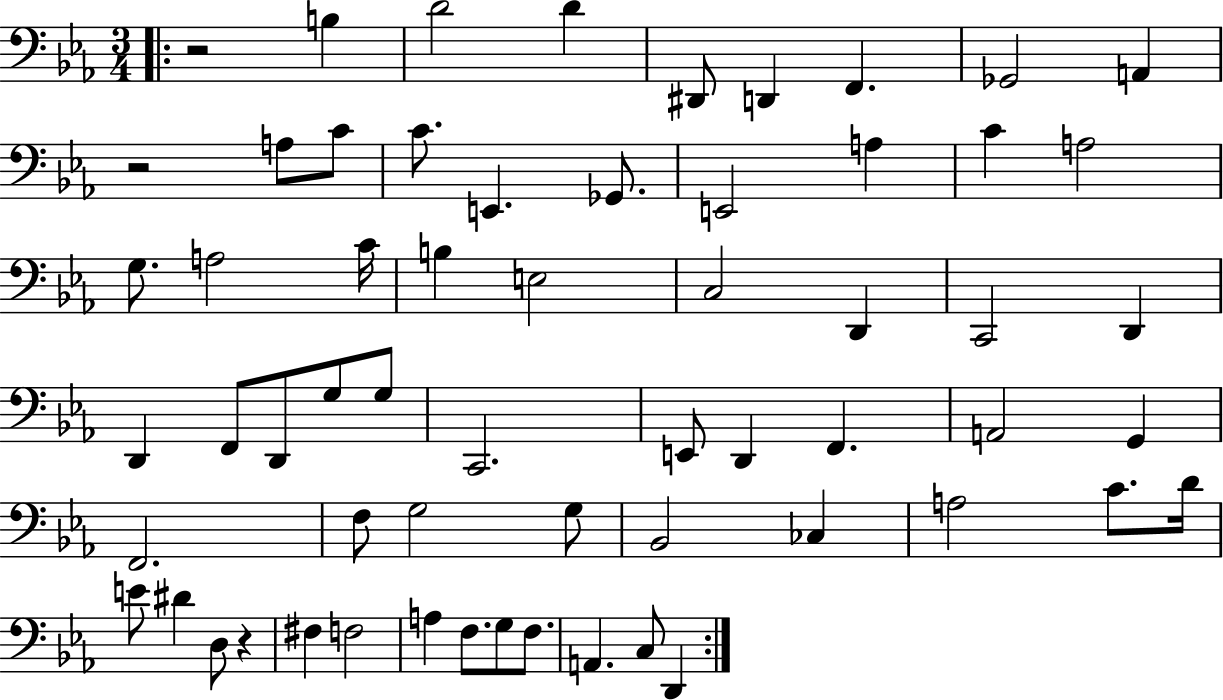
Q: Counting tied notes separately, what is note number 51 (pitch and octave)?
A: F3